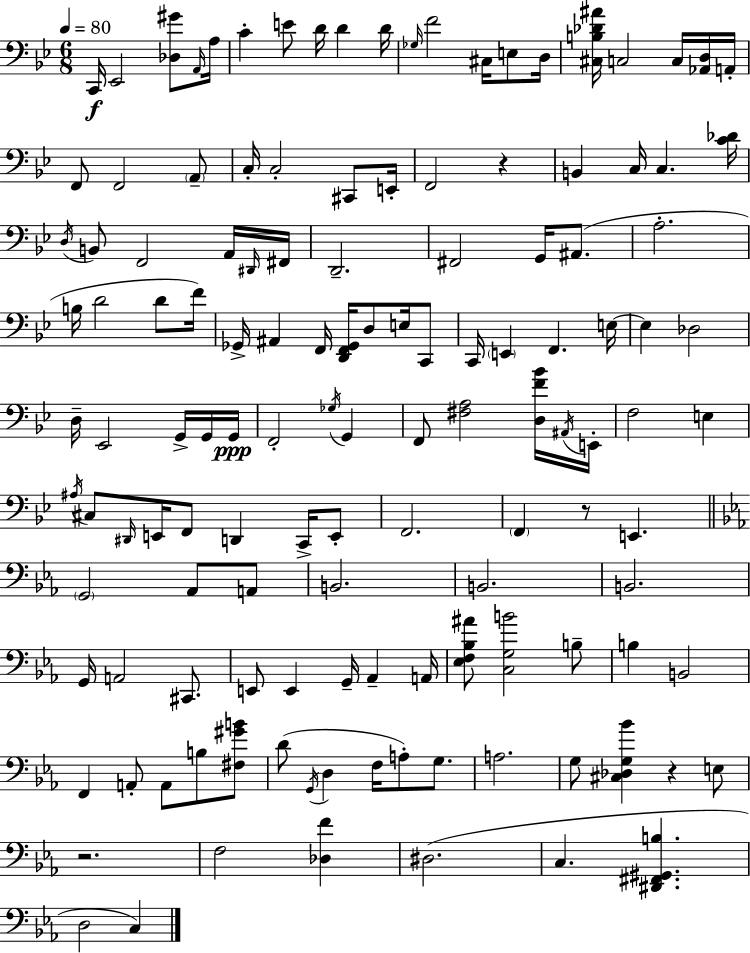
C2/s Eb2/h [Db3,G#4]/e {A2/s} A3/s C4/q E4/e D4/s D4/q D4/s {Gb3/s} F4/h C#3/s E3/e D3/s [C#3,B3,Db4,A#4]/s C3/h C3/s [Ab2,D3]/s A2/s F2/e F2/h A2/e C3/s C3/h C#2/e E2/s F2/h R/q B2/q C3/s C3/q. [C4,Db4]/s {D3/s} B2/e F2/h A2/s {D#2/s} F#2/s D2/h. F#2/h G2/s A#2/e. A3/h. B3/s D4/h D4/e F4/s Gb2/s A#2/q F2/s [D2,F2,Gb2]/s D3/e E3/s C2/e C2/s E2/q F2/q. E3/s E3/q Db3/h D3/s Eb2/h G2/s G2/s G2/s F2/h {Gb3/s} G2/q F2/e [F#3,A3]/h [D3,F4,Bb4]/s {A#2/s} E2/s F3/h E3/q {A#3/s} C#3/e {D#2/s} E2/s F2/e D2/q C2/s E2/e F2/h. F2/q R/e E2/q. G2/h Ab2/e A2/e B2/h. B2/h. B2/h. G2/s A2/h C#2/e. E2/e E2/q G2/s Ab2/q A2/s [Eb3,F3,Bb3,A#4]/e [C3,G3,B4]/h B3/e B3/q B2/h F2/q A2/e A2/e B3/e [F#3,G#4,B4]/e D4/e {G2/s} D3/q F3/s A3/e G3/e. A3/h. G3/e [C#3,Db3,G3,Bb4]/q R/q E3/e R/h. F3/h [Db3,F4]/q D#3/h. C3/q. [D#2,F#2,G#2,B3]/q. D3/h C3/q